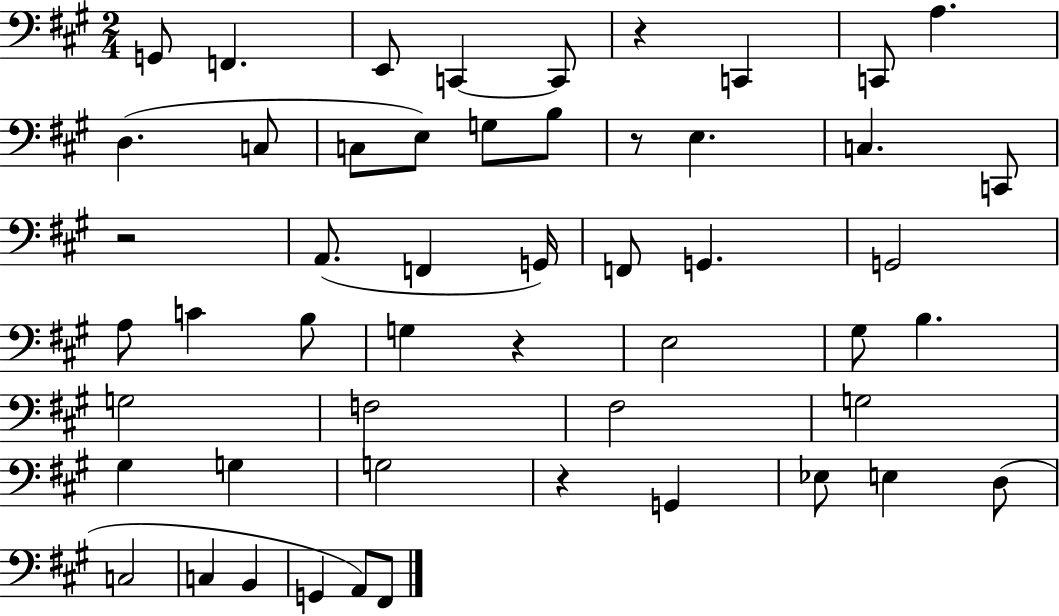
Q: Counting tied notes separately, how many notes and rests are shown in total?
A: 52